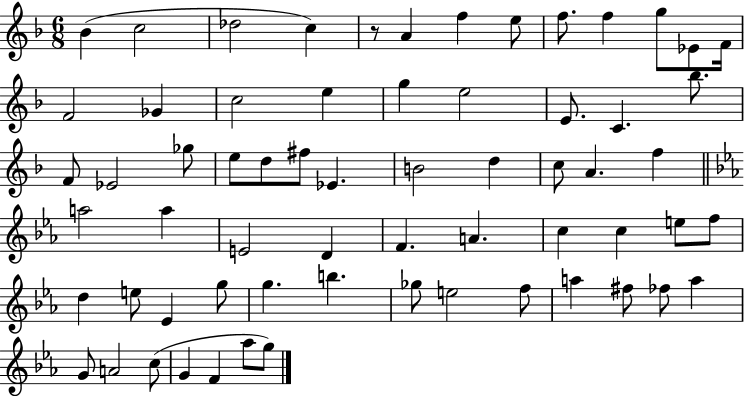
Bb4/q C5/h Db5/h C5/q R/e A4/q F5/q E5/e F5/e. F5/q G5/e Eb4/e F4/s F4/h Gb4/q C5/h E5/q G5/q E5/h E4/e. C4/q. Bb5/e. F4/e Eb4/h Gb5/e E5/e D5/e F#5/e Eb4/q. B4/h D5/q C5/e A4/q. F5/q A5/h A5/q E4/h D4/q F4/q. A4/q. C5/q C5/q E5/e F5/e D5/q E5/e Eb4/q G5/e G5/q. B5/q. Gb5/e E5/h F5/e A5/q F#5/e Fb5/e A5/q G4/e A4/h C5/e G4/q F4/q Ab5/e G5/e